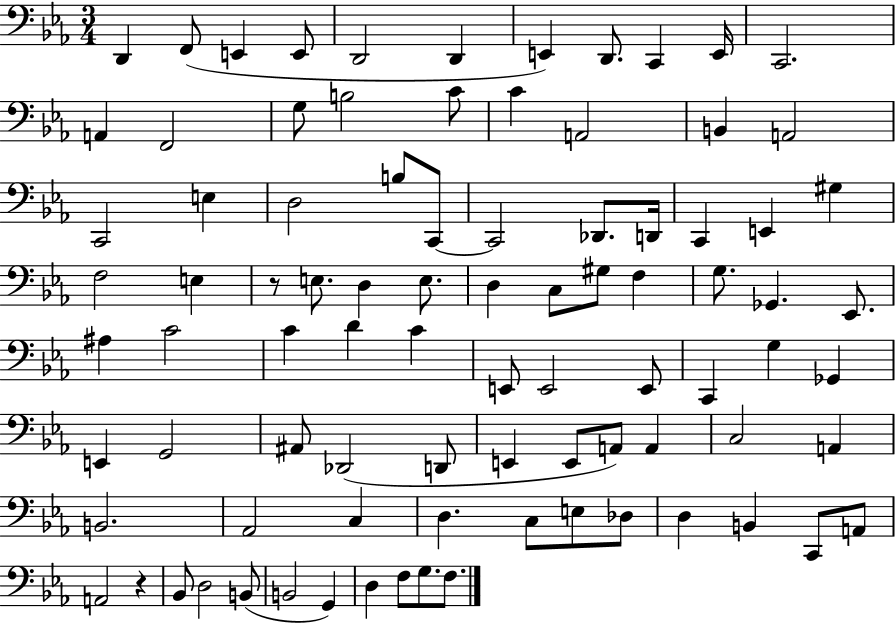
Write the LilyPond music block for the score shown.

{
  \clef bass
  \numericTimeSignature
  \time 3/4
  \key ees \major
  d,4 f,8( e,4 e,8 | d,2 d,4 | e,4) d,8. c,4 e,16 | c,2. | \break a,4 f,2 | g8 b2 c'8 | c'4 a,2 | b,4 a,2 | \break c,2 e4 | d2 b8 c,8~ | c,2 des,8. d,16 | c,4 e,4 gis4 | \break f2 e4 | r8 e8. d4 e8. | d4 c8 gis8 f4 | g8. ges,4. ees,8. | \break ais4 c'2 | c'4 d'4 c'4 | e,8 e,2 e,8 | c,4 g4 ges,4 | \break e,4 g,2 | ais,8 des,2( d,8 | e,4 e,8 a,8) a,4 | c2 a,4 | \break b,2. | aes,2 c4 | d4. c8 e8 des8 | d4 b,4 c,8 a,8 | \break a,2 r4 | bes,8 d2 b,8( | b,2 g,4) | d4 f8 g8. f8. | \break \bar "|."
}